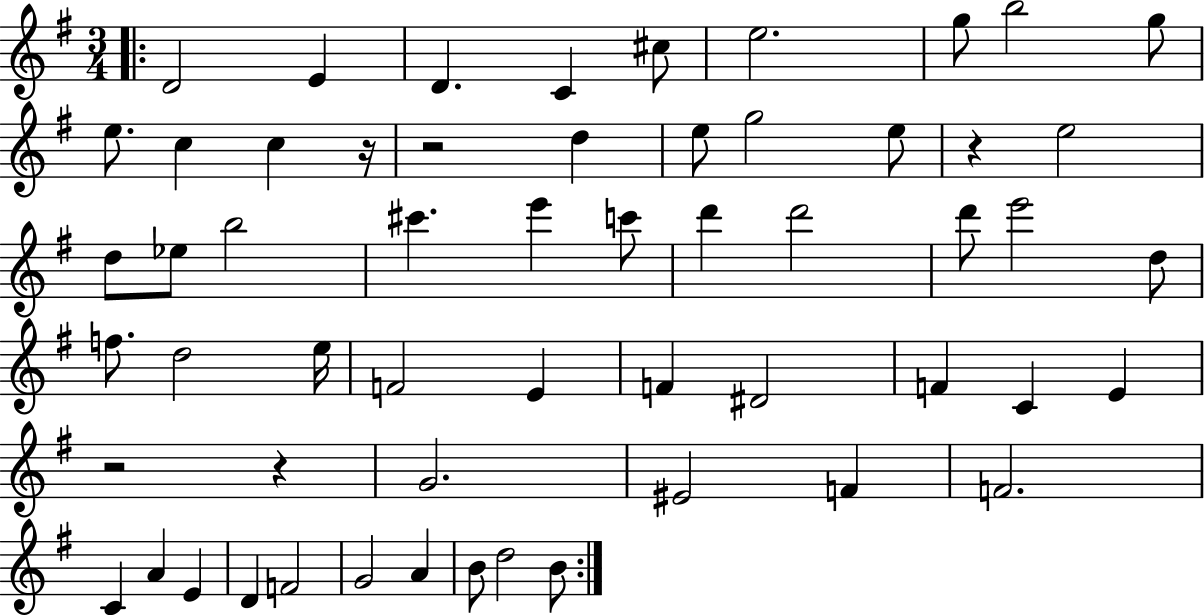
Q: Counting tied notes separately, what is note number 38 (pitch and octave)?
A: E4